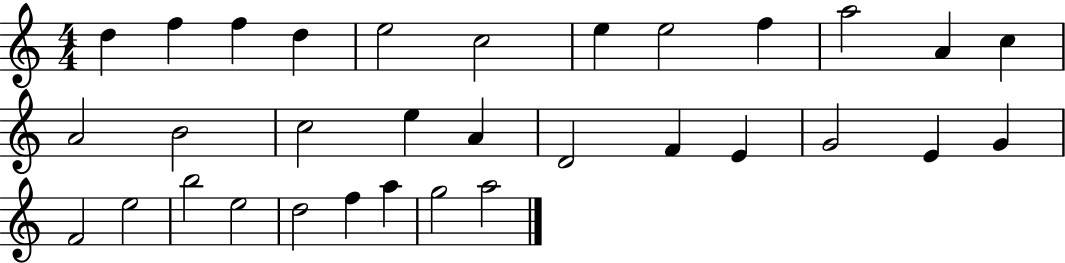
{
  \clef treble
  \numericTimeSignature
  \time 4/4
  \key c \major
  d''4 f''4 f''4 d''4 | e''2 c''2 | e''4 e''2 f''4 | a''2 a'4 c''4 | \break a'2 b'2 | c''2 e''4 a'4 | d'2 f'4 e'4 | g'2 e'4 g'4 | \break f'2 e''2 | b''2 e''2 | d''2 f''4 a''4 | g''2 a''2 | \break \bar "|."
}